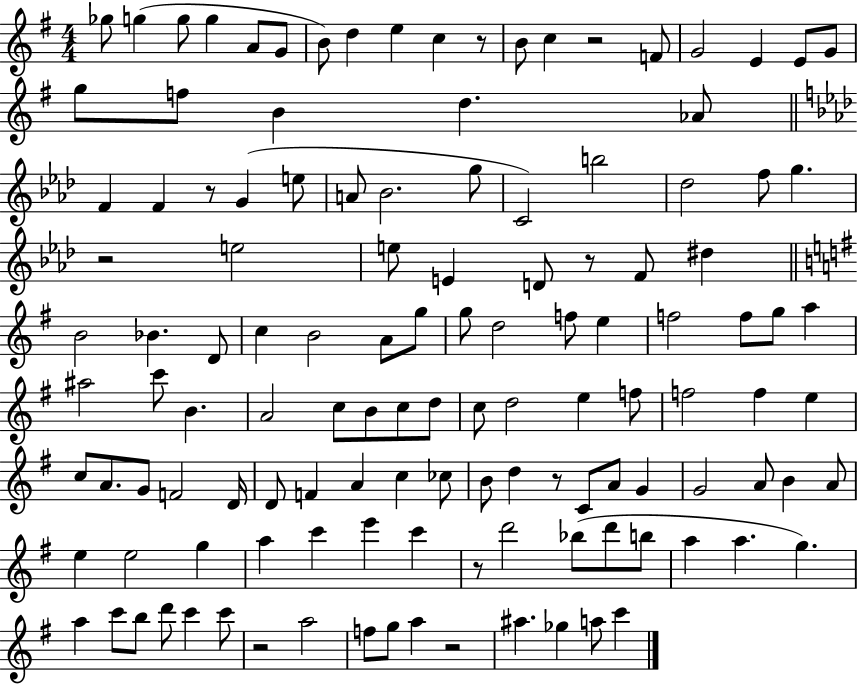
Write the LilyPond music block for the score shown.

{
  \clef treble
  \numericTimeSignature
  \time 4/4
  \key g \major
  ges''8 g''4( g''8 g''4 a'8 g'8 | b'8) d''4 e''4 c''4 r8 | b'8 c''4 r2 f'8 | g'2 e'4 e'8 g'8 | \break g''8 f''8 b'4 d''4. aes'8 | \bar "||" \break \key aes \major f'4 f'4 r8 g'4( e''8 | a'8 bes'2. g''8 | c'2) b''2 | des''2 f''8 g''4. | \break r2 e''2 | e''8 e'4 d'8 r8 f'8 dis''4 | \bar "||" \break \key e \minor b'2 bes'4. d'8 | c''4 b'2 a'8 g''8 | g''8 d''2 f''8 e''4 | f''2 f''8 g''8 a''4 | \break ais''2 c'''8 b'4. | a'2 c''8 b'8 c''8 d''8 | c''8 d''2 e''4 f''8 | f''2 f''4 e''4 | \break c''8 a'8. g'8 f'2 d'16 | d'8 f'4 a'4 c''4 ces''8 | b'8 d''4 r8 c'8 a'8 g'4 | g'2 a'8 b'4 a'8 | \break e''4 e''2 g''4 | a''4 c'''4 e'''4 c'''4 | r8 d'''2 bes''8( d'''8 b''8 | a''4 a''4. g''4.) | \break a''4 c'''8 b''8 d'''8 c'''4 c'''8 | r2 a''2 | f''8 g''8 a''4 r2 | ais''4. ges''4 a''8 c'''4 | \break \bar "|."
}